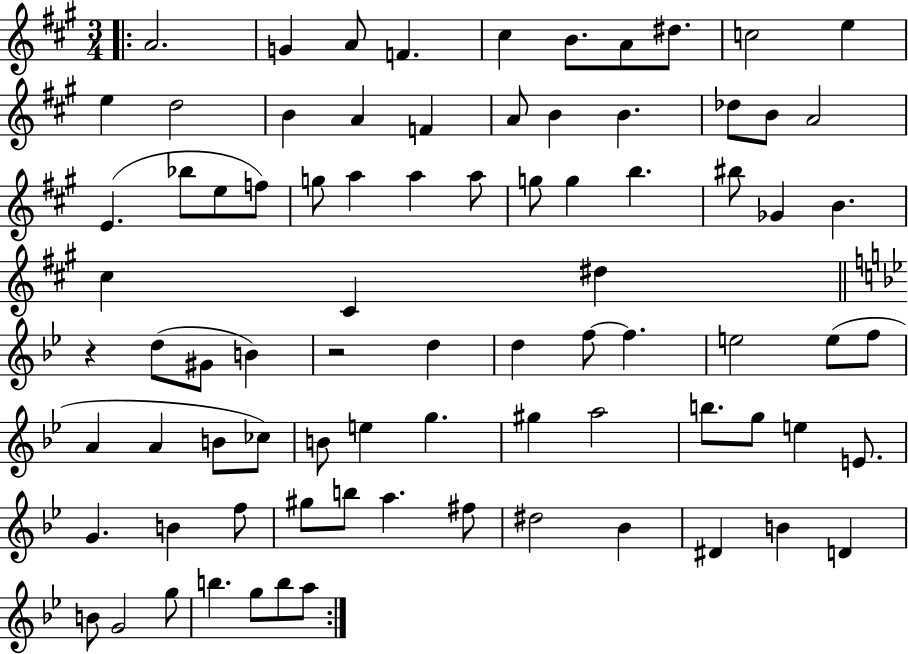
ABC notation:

X:1
T:
M:3/4
L:1/8
K:A
|: A6 | =G2 A =F3 | c2 B3/2 A ^d3/2 | =c4 e2 |
e2 d4 | B2 A2 =F2 | A B2 B3 | _d B A4 |
(E3 _b e =f) | =g a2 a2 a | =g =g2 b3 | ^b _G2 =B3 |
c2 C2 ^d2 ||
K:Gm
z2 (d ^G =B2) | z4 d2 | d2 f- f3 | =e4 (=e f |
A2 A2 =B _c) | =B =e2 g3 | ^g2 a4 | =b3/2 g =e2 =E3/2 |
G3 =B2 f | ^g =b a3 ^f | ^d4 B2 | ^D2 =B2 =D2 |
=B G4 g | =b3 g =b a :|